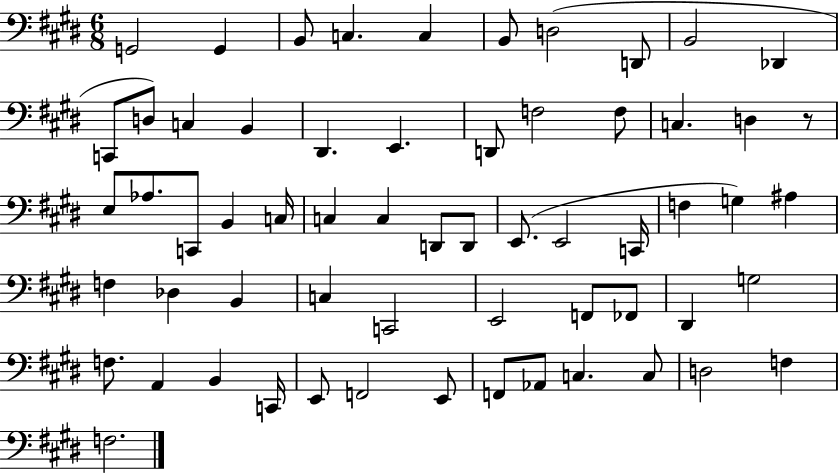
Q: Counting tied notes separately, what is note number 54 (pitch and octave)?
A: F2